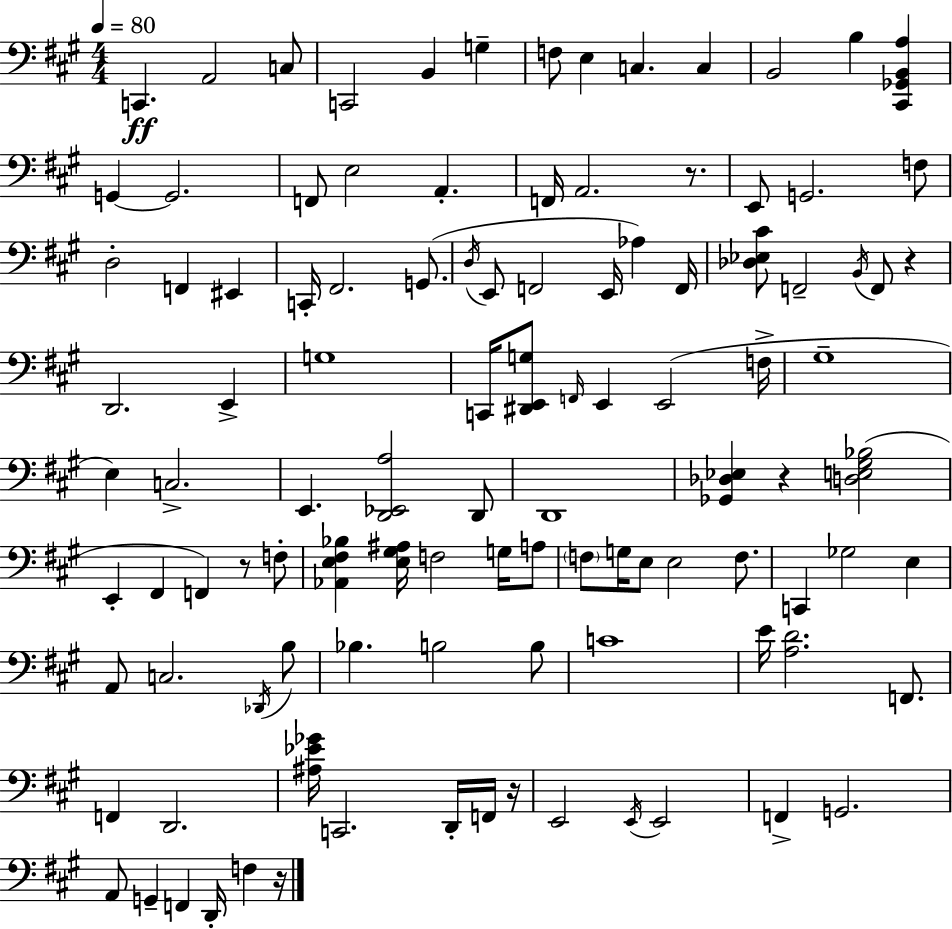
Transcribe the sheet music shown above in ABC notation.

X:1
T:
M:4/4
L:1/8
Q:1/4=80
K:A clef=bass
!ff!=C,,3 A,,4 =C, | =C,,4 B,,2 !tenuto!=G,2 | =F, E,2 =C,3 =C,2 | B,,4 B,2 [C,,_G,,B,,A,]2 |
=G,,2- =G,,6 | =F,, E,4 .A,,3 | =F,,/2 A,,6 z3/2 | E,, =G,,6 =F, |
.D,4 =F,,2 ^E,,2 | .=C,,/2 F,,6 (=G,,3/2 | {/D,/2} E,, =F,,4 E,,/2 _A,2) =F,,/2 | [_D,_E,C] !tenuto!=F,,4 {/B,,/2} =F,, z2 |
D,,6 !accent!E,,2 | =G,8 | =C,,/2 [^D,,E,,=G,] {=F,,/2} E,,2 (E,,4 !accent!=F,/2 | !tenuto!G,8 |
E,2) !accent!=C,6 | E,,3 [D,,_E,,A,]4 D,, | D,,8 | [_G,,_D,_E,]2 z2 ([=D,=E,^G,_B,]4 |
.E,,2 F,,2 =F,,2) z .=F, | [_A,,E,F,_B,]2 [E,G,^A,]/2 =F,4 =G,/2 =A, | =F, =G,/2 E, E,4 =F,3/2 | =C,,2 _G,4 E,2 |
A,, =C,6 {/_D,,/2} B, | _B,3 =B,4 =B, | =C8 | E/2 [A,D]6 =F,,3/2 |
=F,,2 D,,6 | [^A,_E_G]/2 =C,,6 .D,,/2 =F,,/2 z/2 | E,,4 {/E,,/2} E,,4 | !accent!=F,,2 =G,,6 |
A,, !tenuto!=G,,2 =F,,2 .D,,/2 =F,2 z/2 |]